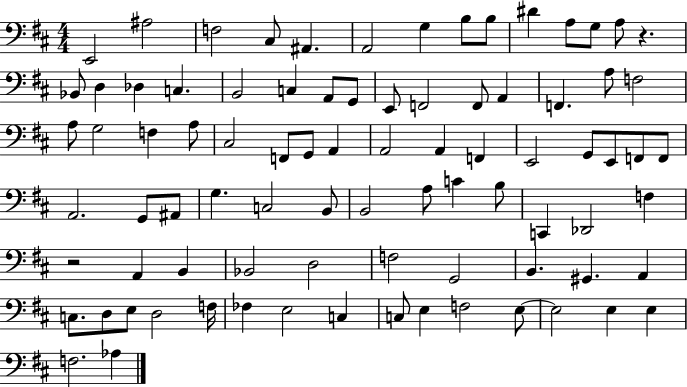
E2/h A#3/h F3/h C#3/e A#2/q. A2/h G3/q B3/e B3/e D#4/q A3/e G3/e A3/e R/q. Bb2/e D3/q Db3/q C3/q. B2/h C3/q A2/e G2/e E2/e F2/h F2/e A2/q F2/q. A3/e F3/h A3/e G3/h F3/q A3/e C#3/h F2/e G2/e A2/q A2/h A2/q F2/q E2/h G2/e E2/e F2/e F2/e A2/h. G2/e A#2/e G3/q. C3/h B2/e B2/h A3/e C4/q B3/e C2/q Db2/h F3/q R/h A2/q B2/q Bb2/h D3/h F3/h G2/h B2/q. G#2/q. A2/q C3/e. D3/e E3/e D3/h F3/s Fb3/q E3/h C3/q C3/e E3/q F3/h E3/e E3/h E3/q E3/q F3/h. Ab3/q